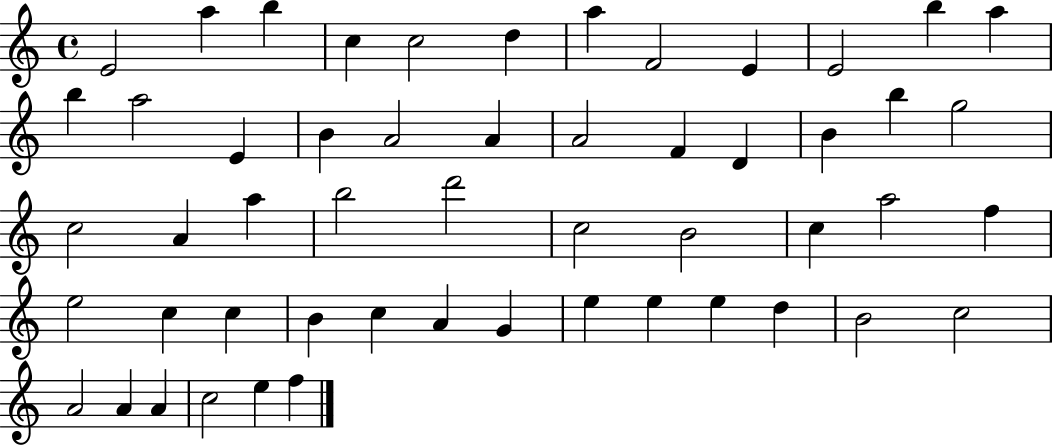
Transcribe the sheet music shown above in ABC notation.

X:1
T:
M:C
L:1/8
K:C
E4 a2 b2 | c2 c4 d2 | a2 F4 E2 | E4 b2 a2 |
b2 a4 E2 | B2 A4 A2 | A4 F2 D2 | B2 b2 g4 |
c4 A2 a2 | b4 d'4 | c4 B4 | c2 a4 f2 |
e4 c2 c2 | B2 c2 A2 G2 | e2 e2 e2 d2 | B4 c4 |
A4 A2 A2 | c4 e2 f2 |]